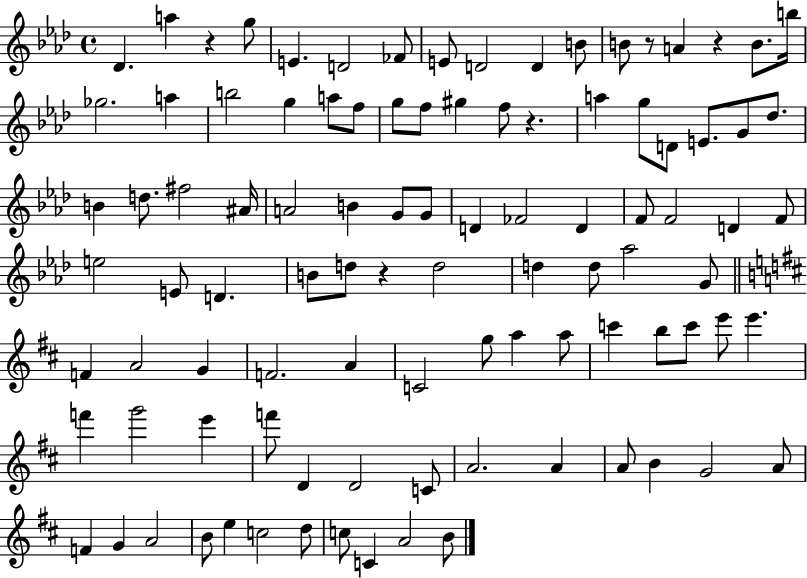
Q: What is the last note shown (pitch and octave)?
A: B4